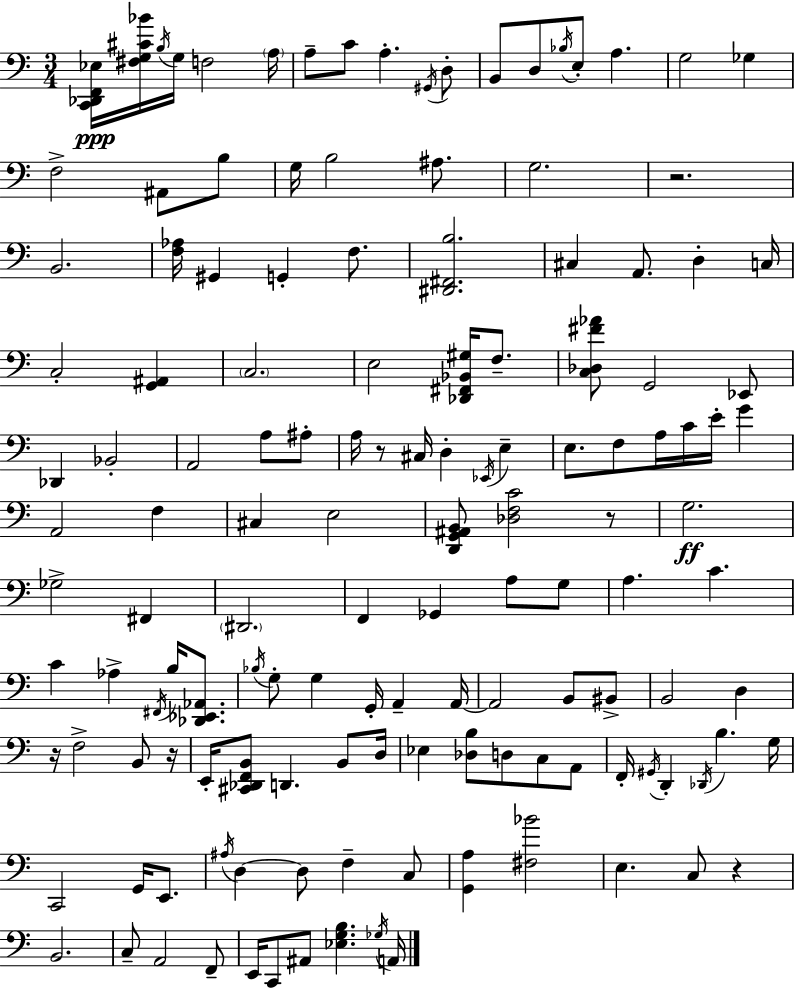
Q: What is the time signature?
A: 3/4